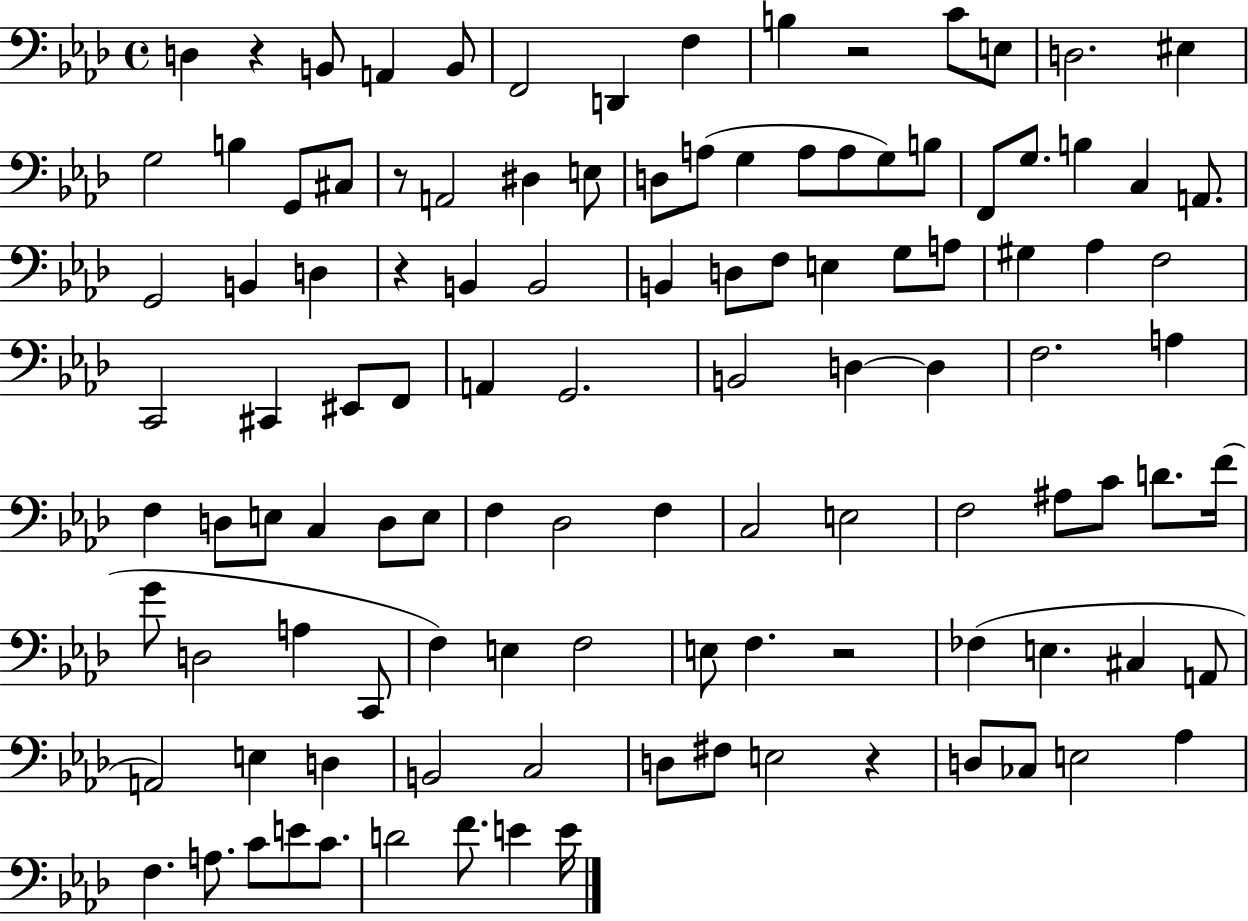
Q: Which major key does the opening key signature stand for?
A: Ab major